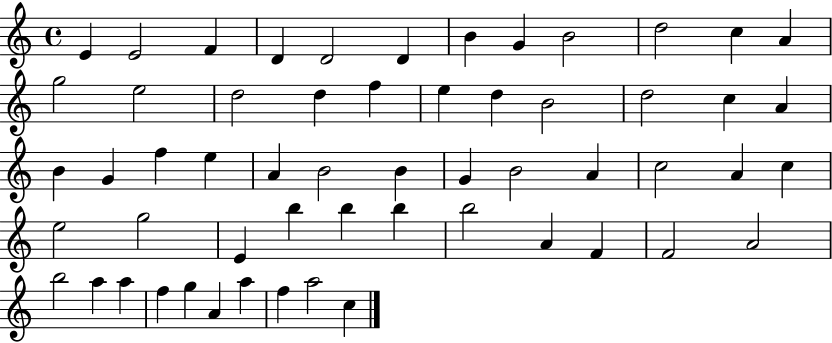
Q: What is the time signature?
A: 4/4